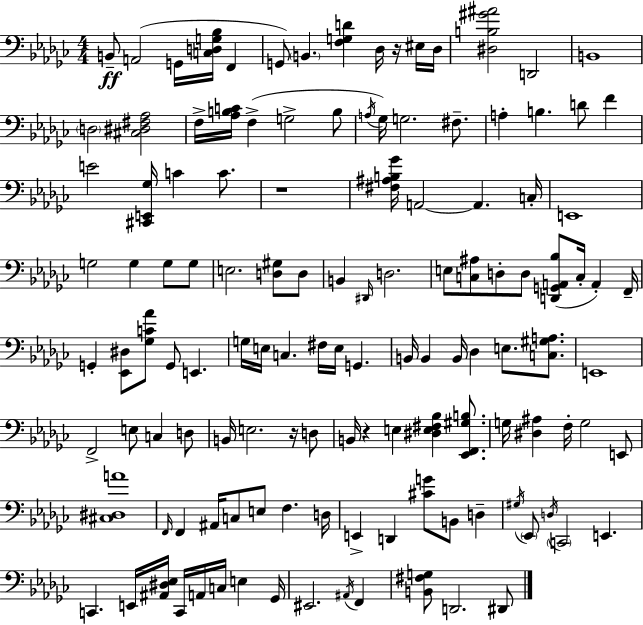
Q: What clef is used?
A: bass